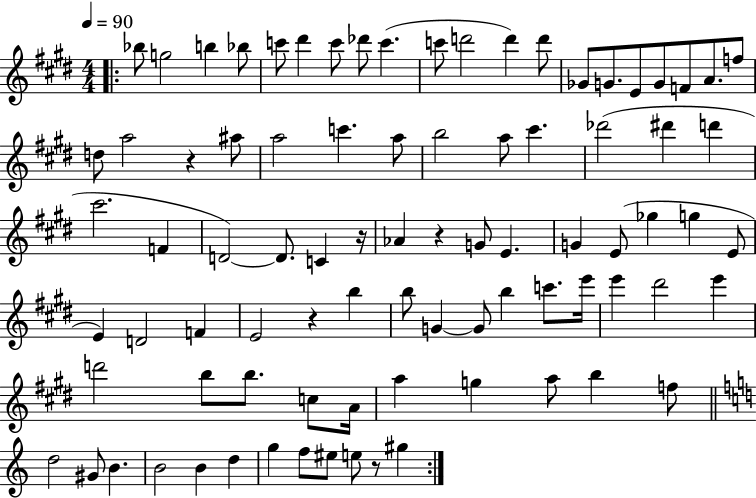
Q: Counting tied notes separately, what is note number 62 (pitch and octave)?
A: B5